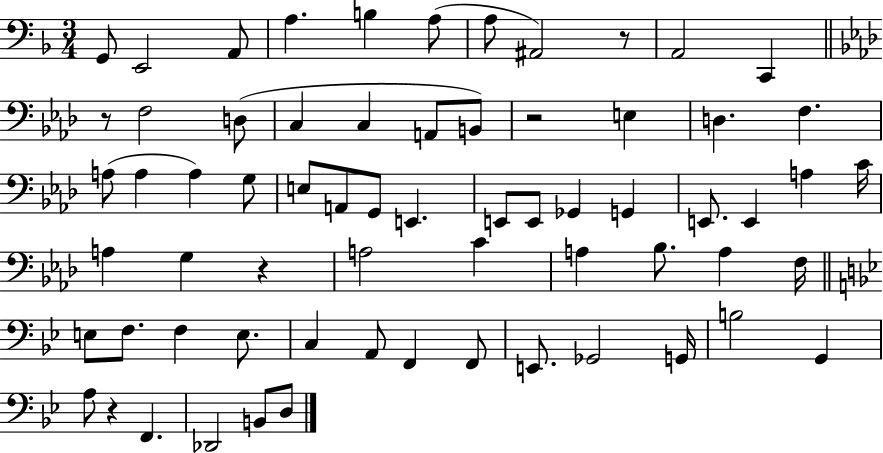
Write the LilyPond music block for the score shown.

{
  \clef bass
  \numericTimeSignature
  \time 3/4
  \key f \major
  g,8 e,2 a,8 | a4. b4 a8( | a8 ais,2) r8 | a,2 c,4 | \break \bar "||" \break \key aes \major r8 f2 d8( | c4 c4 a,8 b,8) | r2 e4 | d4. f4. | \break a8( a4 a4) g8 | e8 a,8 g,8 e,4. | e,8 e,8 ges,4 g,4 | e,8. e,4 a4 c'16 | \break a4 g4 r4 | a2 c'4 | a4 bes8. a4 f16 | \bar "||" \break \key bes \major e8 f8. f4 e8. | c4 a,8 f,4 f,8 | e,8. ges,2 g,16 | b2 g,4 | \break a8 r4 f,4. | des,2 b,8 d8 | \bar "|."
}